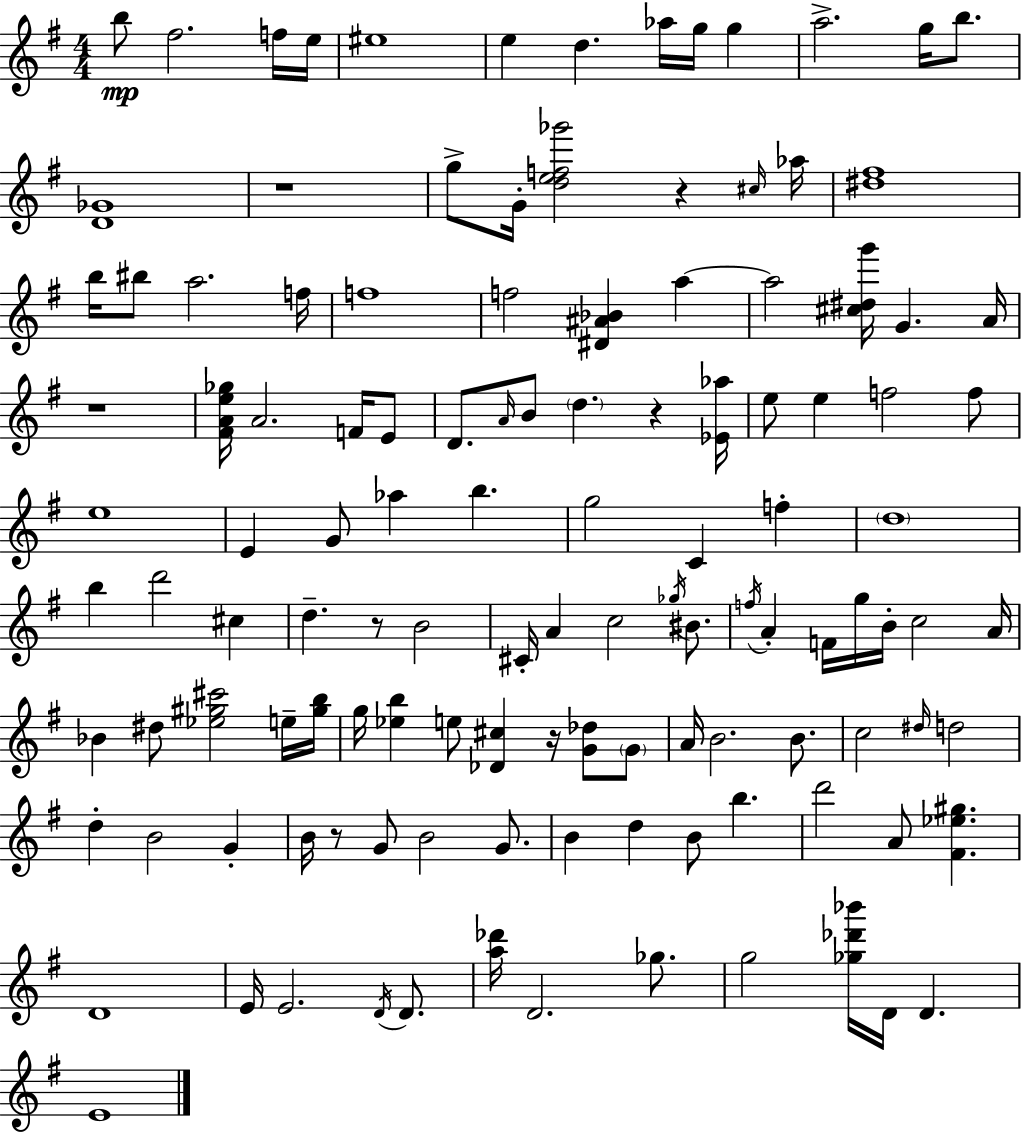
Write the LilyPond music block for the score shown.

{
  \clef treble
  \numericTimeSignature
  \time 4/4
  \key g \major
  b''8\mp fis''2. f''16 e''16 | eis''1 | e''4 d''4. aes''16 g''16 g''4 | a''2.-> g''16 b''8. | \break <d' ges'>1 | r1 | g''8-> g'16-. <d'' e'' f'' ges'''>2 r4 \grace { cis''16 } aes''16 | <dis'' fis''>1 | \break b''16 bis''8 a''2. f''16 | f''1 | f''2 <dis' ais' bes'>4 a''4~ | a''2 <cis'' dis'' g'''>16 g'4. a'16 | \break r1 | <fis' a' e'' ges''>16 a'2. f'16 e'8 | d'8. \grace { a'16 } b'8 \parenthesize d''4. r4 <ees' aes''>16 | e''8 e''4 f''2 f''8 | \break e''1 | e'4 g'8 aes''4 b''4. | g''2 c'4 f''4-. | \parenthesize d''1 | \break b''4 d'''2 cis''4 | d''4.-- r8 b'2 | cis'16-. a'4 c''2 \acciaccatura { ges''16 } bis'8. | \acciaccatura { f''16 } a'4-. f'16 g''16 b'16-. c''2 a'16 | \break bes'4 dis''8 <ees'' gis'' cis'''>2 e''16-- <gis'' b''>16 | g''16 <ees'' b''>4 e''8 <des' cis''>4 r16 <g' des''>8 \parenthesize g'8 | a'16 b'2. b'8. | c''2 \grace { dis''16 } d''2 | \break d''4-. b'2 g'4-. | b'16 r8 g'8 b'2 g'8. | b'4 d''4 b'8 b''4. | d'''2 a'8 <fis' ees'' gis''>4. | \break d'1 | e'16 e'2. \acciaccatura { d'16 } d'8. | <a'' des'''>16 d'2. ges''8. | g''2 <ges'' des''' bes'''>16 d'16 d'4. | \break e'1 | \bar "|."
}